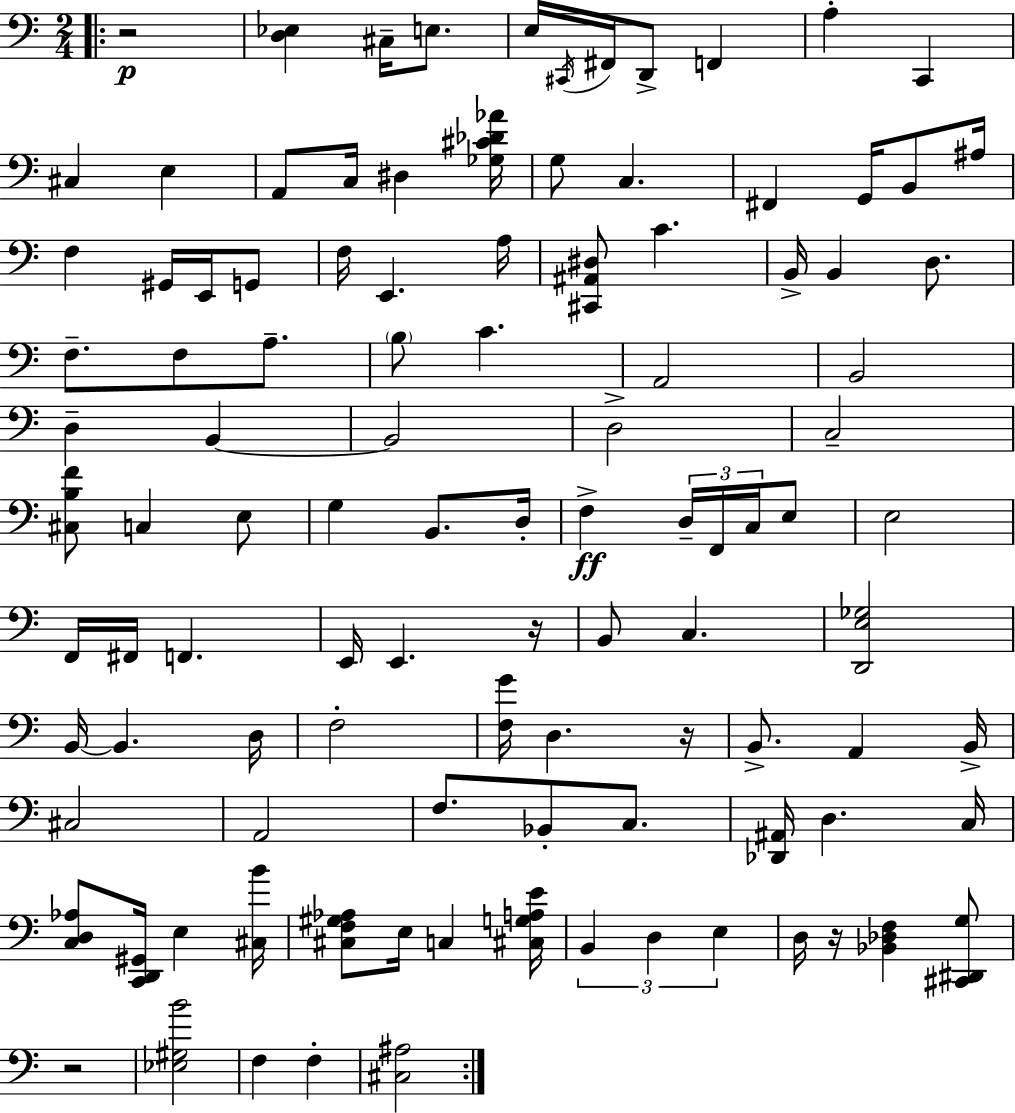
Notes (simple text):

R/h [D3,Eb3]/q C#3/s E3/e. E3/s {C#2/s} F#2/s D2/e F2/q A3/q C2/q C#3/q E3/q A2/e C3/s D#3/q [Gb3,C#4,Db4,Ab4]/s G3/e C3/q. F#2/q G2/s B2/e A#3/s F3/q G#2/s E2/s G2/e F3/s E2/q. A3/s [C#2,A#2,D#3]/e C4/q. B2/s B2/q D3/e. F3/e. F3/e A3/e. B3/e C4/q. A2/h B2/h D3/q B2/q B2/h D3/h C3/h [C#3,B3,F4]/e C3/q E3/e G3/q B2/e. D3/s F3/q 3(D3/s F2/s C3/s) E3/e E3/h F2/s F#2/s F2/q. E2/s E2/q. R/s B2/e C3/q. [D2,E3,Gb3]/h B2/s B2/q. D3/s F3/h [F3,G4]/s D3/q. R/s B2/e. A2/q B2/s C#3/h A2/h F3/e. Bb2/e C3/e. [Db2,A#2]/s D3/q. C3/s [C3,D3,Ab3]/e [C2,D2,G#2]/s E3/q [C#3,B4]/s [C#3,F3,G#3,Ab3]/e E3/s C3/q [C#3,G3,A3,E4]/s 3(B2/q D3/q E3/q) D3/s R/s [Bb2,Db3,F3]/q [C#2,D#2,G3]/e R/h [Eb3,G#3,B4]/h F3/q F3/q [C#3,A#3]/h